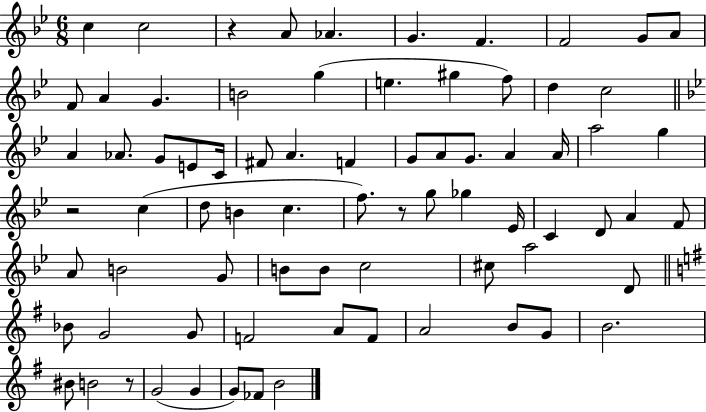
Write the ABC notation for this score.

X:1
T:
M:6/8
L:1/8
K:Bb
c2 c4 | z2 A _A3 | G3 F3 | F4 G A |
F A2 G3 | =B4 (g2 | =e3 ^g2 f) | d2 c4 ||
K:Bb
A2 _A3/2 G =E C/2 | ^F A3 =F2 | G A G3/2 A2 A/2 | a4 g2 |
z4 (c2 | d =B2 c3 | f3/2) z g _g2 E/2 | C2 D A2 F |
A =B4 G | =B =B c4 | ^c a4 D ||
K:G
_B G4 G | =F4 A =F | A4 B G | B6 |
^B =B4 z | (G4 G2 | G) _F B4 |]